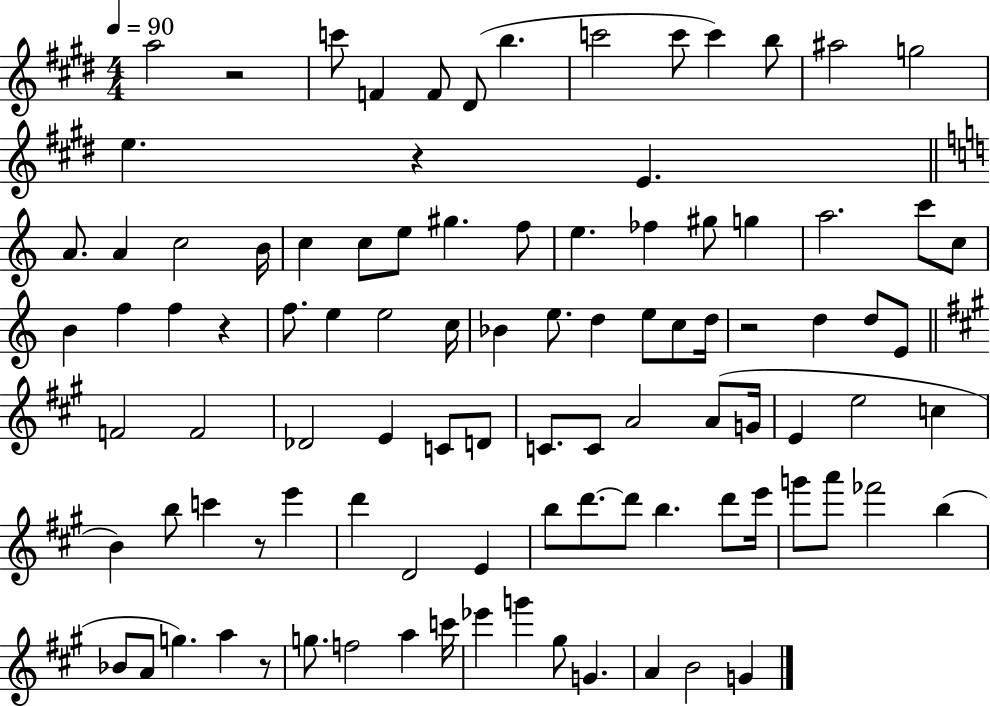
X:1
T:
M:4/4
L:1/8
Q:1/4=90
K:E
a4 z4 | =c' =F2 =F (D b3 | =c'4 =c' =c'2) b | ^a4 =g4 |
e3 z2 E3 ||
K:C
A3/2 A2 c4 B/2 | c2 c e ^g3 f | e3 _f2 ^g =g2 | a6 c' c |
B2 f2 f2 z2 | f3/2 e2 e4 c/2 | _B2 e3/2 d2 e c d/2 | z4 d2 d E ||
K:A
=F4 =F4 | _D4 E2 =C =D | =C3/2 =C A4 (A =G/2 | E2 e4 =c2 |
B2) b =c'2 z e'2 | d'2 D4 E2 | b d'3/2- d' b3 d' e'/2 | =g' a' _f'4 (b2 |
_B A =g3) a2 z | =g3/2 =f4 a2 =c'/2 | _e'2 =g'2 ^g =G3 | A2 B4 =G2 |]